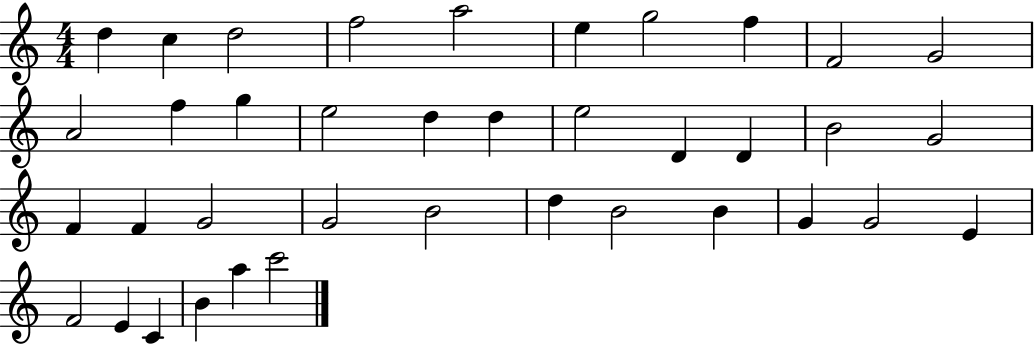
D5/q C5/q D5/h F5/h A5/h E5/q G5/h F5/q F4/h G4/h A4/h F5/q G5/q E5/h D5/q D5/q E5/h D4/q D4/q B4/h G4/h F4/q F4/q G4/h G4/h B4/h D5/q B4/h B4/q G4/q G4/h E4/q F4/h E4/q C4/q B4/q A5/q C6/h